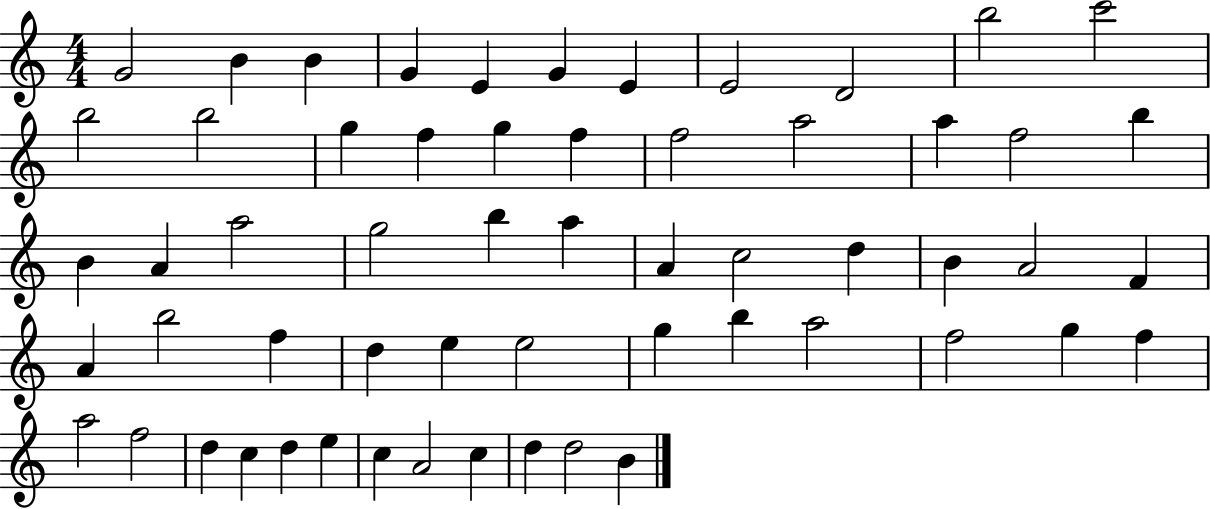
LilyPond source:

{
  \clef treble
  \numericTimeSignature
  \time 4/4
  \key c \major
  g'2 b'4 b'4 | g'4 e'4 g'4 e'4 | e'2 d'2 | b''2 c'''2 | \break b''2 b''2 | g''4 f''4 g''4 f''4 | f''2 a''2 | a''4 f''2 b''4 | \break b'4 a'4 a''2 | g''2 b''4 a''4 | a'4 c''2 d''4 | b'4 a'2 f'4 | \break a'4 b''2 f''4 | d''4 e''4 e''2 | g''4 b''4 a''2 | f''2 g''4 f''4 | \break a''2 f''2 | d''4 c''4 d''4 e''4 | c''4 a'2 c''4 | d''4 d''2 b'4 | \break \bar "|."
}